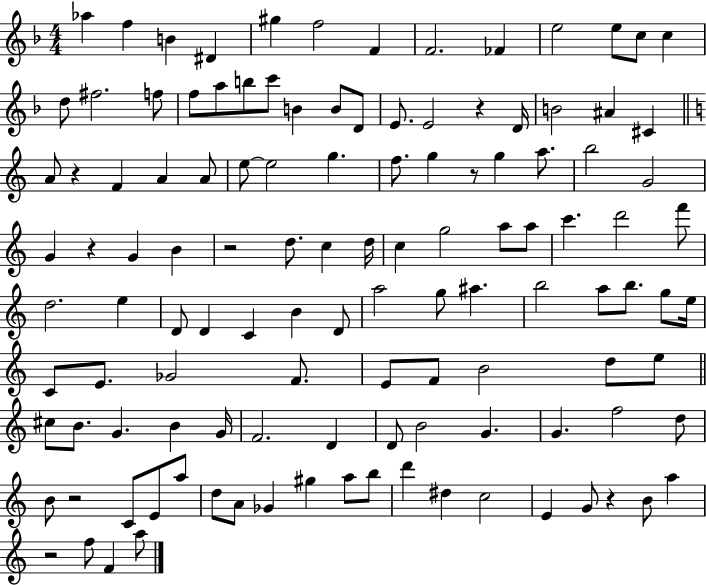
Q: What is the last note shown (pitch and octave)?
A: A5